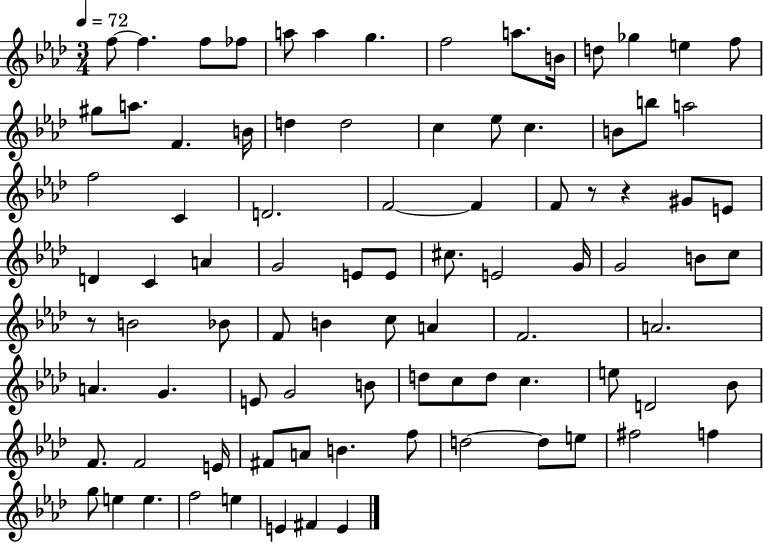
F5/e F5/q. F5/e Fb5/e A5/e A5/q G5/q. F5/h A5/e. B4/s D5/e Gb5/q E5/q F5/e G#5/e A5/e. F4/q. B4/s D5/q D5/h C5/q Eb5/e C5/q. B4/e B5/e A5/h F5/h C4/q D4/h. F4/h F4/q F4/e R/e R/q G#4/e E4/e D4/q C4/q A4/q G4/h E4/e E4/e C#5/e. E4/h G4/s G4/h B4/e C5/e R/e B4/h Bb4/e F4/e B4/q C5/e A4/q F4/h. A4/h. A4/q. G4/q. E4/e G4/h B4/e D5/e C5/e D5/e C5/q. E5/e D4/h Bb4/e F4/e. F4/h E4/s F#4/e A4/e B4/q. F5/e D5/h D5/e E5/e F#5/h F5/q G5/e E5/q E5/q. F5/h E5/q E4/q F#4/q E4/q